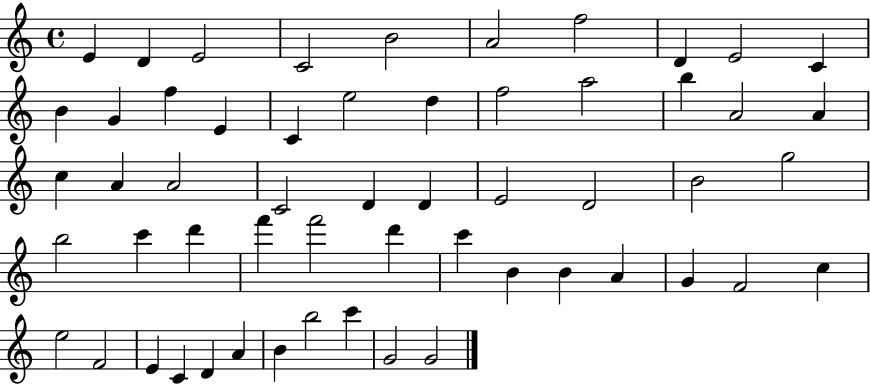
E4/q D4/q E4/h C4/h B4/h A4/h F5/h D4/q E4/h C4/q B4/q G4/q F5/q E4/q C4/q E5/h D5/q F5/h A5/h B5/q A4/h A4/q C5/q A4/q A4/h C4/h D4/q D4/q E4/h D4/h B4/h G5/h B5/h C6/q D6/q F6/q F6/h D6/q C6/q B4/q B4/q A4/q G4/q F4/h C5/q E5/h F4/h E4/q C4/q D4/q A4/q B4/q B5/h C6/q G4/h G4/h